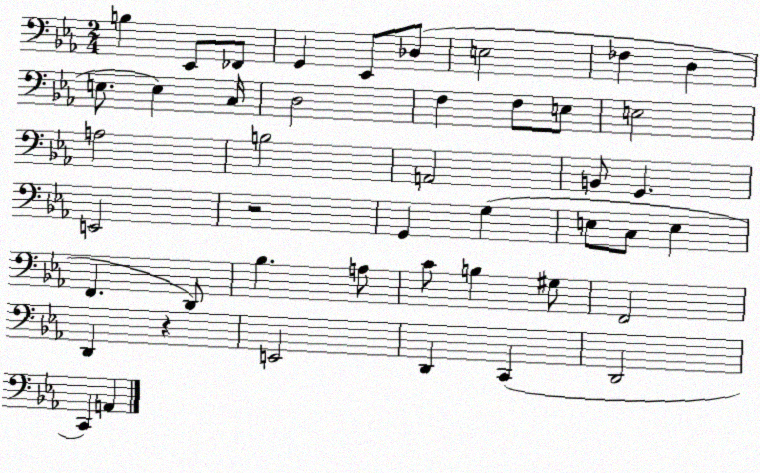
X:1
T:
M:2/4
L:1/8
K:Eb clef=bass
=B,2 E,, _F,, | G,,2 E,, (_D, | =E,4 | _F,2 D,2 |
=E,3/2 =E,2) C,/2 | D,4 | F,2 F, =E, | =E,4 |
=A,4 | =B,4 | =A,,4 | =B,, G,,3 |
=E,,4 | z4 | G,,2 (G,2 | =E, C, =E,2 |
F,,3 D,,) | B,3 =A, | C =B,2 ^G, | F,,4 |
D,,2 z2 | =E,,4 | D,,2 (C,,2 | D,,4 |
C,,2) =A,,2 |]